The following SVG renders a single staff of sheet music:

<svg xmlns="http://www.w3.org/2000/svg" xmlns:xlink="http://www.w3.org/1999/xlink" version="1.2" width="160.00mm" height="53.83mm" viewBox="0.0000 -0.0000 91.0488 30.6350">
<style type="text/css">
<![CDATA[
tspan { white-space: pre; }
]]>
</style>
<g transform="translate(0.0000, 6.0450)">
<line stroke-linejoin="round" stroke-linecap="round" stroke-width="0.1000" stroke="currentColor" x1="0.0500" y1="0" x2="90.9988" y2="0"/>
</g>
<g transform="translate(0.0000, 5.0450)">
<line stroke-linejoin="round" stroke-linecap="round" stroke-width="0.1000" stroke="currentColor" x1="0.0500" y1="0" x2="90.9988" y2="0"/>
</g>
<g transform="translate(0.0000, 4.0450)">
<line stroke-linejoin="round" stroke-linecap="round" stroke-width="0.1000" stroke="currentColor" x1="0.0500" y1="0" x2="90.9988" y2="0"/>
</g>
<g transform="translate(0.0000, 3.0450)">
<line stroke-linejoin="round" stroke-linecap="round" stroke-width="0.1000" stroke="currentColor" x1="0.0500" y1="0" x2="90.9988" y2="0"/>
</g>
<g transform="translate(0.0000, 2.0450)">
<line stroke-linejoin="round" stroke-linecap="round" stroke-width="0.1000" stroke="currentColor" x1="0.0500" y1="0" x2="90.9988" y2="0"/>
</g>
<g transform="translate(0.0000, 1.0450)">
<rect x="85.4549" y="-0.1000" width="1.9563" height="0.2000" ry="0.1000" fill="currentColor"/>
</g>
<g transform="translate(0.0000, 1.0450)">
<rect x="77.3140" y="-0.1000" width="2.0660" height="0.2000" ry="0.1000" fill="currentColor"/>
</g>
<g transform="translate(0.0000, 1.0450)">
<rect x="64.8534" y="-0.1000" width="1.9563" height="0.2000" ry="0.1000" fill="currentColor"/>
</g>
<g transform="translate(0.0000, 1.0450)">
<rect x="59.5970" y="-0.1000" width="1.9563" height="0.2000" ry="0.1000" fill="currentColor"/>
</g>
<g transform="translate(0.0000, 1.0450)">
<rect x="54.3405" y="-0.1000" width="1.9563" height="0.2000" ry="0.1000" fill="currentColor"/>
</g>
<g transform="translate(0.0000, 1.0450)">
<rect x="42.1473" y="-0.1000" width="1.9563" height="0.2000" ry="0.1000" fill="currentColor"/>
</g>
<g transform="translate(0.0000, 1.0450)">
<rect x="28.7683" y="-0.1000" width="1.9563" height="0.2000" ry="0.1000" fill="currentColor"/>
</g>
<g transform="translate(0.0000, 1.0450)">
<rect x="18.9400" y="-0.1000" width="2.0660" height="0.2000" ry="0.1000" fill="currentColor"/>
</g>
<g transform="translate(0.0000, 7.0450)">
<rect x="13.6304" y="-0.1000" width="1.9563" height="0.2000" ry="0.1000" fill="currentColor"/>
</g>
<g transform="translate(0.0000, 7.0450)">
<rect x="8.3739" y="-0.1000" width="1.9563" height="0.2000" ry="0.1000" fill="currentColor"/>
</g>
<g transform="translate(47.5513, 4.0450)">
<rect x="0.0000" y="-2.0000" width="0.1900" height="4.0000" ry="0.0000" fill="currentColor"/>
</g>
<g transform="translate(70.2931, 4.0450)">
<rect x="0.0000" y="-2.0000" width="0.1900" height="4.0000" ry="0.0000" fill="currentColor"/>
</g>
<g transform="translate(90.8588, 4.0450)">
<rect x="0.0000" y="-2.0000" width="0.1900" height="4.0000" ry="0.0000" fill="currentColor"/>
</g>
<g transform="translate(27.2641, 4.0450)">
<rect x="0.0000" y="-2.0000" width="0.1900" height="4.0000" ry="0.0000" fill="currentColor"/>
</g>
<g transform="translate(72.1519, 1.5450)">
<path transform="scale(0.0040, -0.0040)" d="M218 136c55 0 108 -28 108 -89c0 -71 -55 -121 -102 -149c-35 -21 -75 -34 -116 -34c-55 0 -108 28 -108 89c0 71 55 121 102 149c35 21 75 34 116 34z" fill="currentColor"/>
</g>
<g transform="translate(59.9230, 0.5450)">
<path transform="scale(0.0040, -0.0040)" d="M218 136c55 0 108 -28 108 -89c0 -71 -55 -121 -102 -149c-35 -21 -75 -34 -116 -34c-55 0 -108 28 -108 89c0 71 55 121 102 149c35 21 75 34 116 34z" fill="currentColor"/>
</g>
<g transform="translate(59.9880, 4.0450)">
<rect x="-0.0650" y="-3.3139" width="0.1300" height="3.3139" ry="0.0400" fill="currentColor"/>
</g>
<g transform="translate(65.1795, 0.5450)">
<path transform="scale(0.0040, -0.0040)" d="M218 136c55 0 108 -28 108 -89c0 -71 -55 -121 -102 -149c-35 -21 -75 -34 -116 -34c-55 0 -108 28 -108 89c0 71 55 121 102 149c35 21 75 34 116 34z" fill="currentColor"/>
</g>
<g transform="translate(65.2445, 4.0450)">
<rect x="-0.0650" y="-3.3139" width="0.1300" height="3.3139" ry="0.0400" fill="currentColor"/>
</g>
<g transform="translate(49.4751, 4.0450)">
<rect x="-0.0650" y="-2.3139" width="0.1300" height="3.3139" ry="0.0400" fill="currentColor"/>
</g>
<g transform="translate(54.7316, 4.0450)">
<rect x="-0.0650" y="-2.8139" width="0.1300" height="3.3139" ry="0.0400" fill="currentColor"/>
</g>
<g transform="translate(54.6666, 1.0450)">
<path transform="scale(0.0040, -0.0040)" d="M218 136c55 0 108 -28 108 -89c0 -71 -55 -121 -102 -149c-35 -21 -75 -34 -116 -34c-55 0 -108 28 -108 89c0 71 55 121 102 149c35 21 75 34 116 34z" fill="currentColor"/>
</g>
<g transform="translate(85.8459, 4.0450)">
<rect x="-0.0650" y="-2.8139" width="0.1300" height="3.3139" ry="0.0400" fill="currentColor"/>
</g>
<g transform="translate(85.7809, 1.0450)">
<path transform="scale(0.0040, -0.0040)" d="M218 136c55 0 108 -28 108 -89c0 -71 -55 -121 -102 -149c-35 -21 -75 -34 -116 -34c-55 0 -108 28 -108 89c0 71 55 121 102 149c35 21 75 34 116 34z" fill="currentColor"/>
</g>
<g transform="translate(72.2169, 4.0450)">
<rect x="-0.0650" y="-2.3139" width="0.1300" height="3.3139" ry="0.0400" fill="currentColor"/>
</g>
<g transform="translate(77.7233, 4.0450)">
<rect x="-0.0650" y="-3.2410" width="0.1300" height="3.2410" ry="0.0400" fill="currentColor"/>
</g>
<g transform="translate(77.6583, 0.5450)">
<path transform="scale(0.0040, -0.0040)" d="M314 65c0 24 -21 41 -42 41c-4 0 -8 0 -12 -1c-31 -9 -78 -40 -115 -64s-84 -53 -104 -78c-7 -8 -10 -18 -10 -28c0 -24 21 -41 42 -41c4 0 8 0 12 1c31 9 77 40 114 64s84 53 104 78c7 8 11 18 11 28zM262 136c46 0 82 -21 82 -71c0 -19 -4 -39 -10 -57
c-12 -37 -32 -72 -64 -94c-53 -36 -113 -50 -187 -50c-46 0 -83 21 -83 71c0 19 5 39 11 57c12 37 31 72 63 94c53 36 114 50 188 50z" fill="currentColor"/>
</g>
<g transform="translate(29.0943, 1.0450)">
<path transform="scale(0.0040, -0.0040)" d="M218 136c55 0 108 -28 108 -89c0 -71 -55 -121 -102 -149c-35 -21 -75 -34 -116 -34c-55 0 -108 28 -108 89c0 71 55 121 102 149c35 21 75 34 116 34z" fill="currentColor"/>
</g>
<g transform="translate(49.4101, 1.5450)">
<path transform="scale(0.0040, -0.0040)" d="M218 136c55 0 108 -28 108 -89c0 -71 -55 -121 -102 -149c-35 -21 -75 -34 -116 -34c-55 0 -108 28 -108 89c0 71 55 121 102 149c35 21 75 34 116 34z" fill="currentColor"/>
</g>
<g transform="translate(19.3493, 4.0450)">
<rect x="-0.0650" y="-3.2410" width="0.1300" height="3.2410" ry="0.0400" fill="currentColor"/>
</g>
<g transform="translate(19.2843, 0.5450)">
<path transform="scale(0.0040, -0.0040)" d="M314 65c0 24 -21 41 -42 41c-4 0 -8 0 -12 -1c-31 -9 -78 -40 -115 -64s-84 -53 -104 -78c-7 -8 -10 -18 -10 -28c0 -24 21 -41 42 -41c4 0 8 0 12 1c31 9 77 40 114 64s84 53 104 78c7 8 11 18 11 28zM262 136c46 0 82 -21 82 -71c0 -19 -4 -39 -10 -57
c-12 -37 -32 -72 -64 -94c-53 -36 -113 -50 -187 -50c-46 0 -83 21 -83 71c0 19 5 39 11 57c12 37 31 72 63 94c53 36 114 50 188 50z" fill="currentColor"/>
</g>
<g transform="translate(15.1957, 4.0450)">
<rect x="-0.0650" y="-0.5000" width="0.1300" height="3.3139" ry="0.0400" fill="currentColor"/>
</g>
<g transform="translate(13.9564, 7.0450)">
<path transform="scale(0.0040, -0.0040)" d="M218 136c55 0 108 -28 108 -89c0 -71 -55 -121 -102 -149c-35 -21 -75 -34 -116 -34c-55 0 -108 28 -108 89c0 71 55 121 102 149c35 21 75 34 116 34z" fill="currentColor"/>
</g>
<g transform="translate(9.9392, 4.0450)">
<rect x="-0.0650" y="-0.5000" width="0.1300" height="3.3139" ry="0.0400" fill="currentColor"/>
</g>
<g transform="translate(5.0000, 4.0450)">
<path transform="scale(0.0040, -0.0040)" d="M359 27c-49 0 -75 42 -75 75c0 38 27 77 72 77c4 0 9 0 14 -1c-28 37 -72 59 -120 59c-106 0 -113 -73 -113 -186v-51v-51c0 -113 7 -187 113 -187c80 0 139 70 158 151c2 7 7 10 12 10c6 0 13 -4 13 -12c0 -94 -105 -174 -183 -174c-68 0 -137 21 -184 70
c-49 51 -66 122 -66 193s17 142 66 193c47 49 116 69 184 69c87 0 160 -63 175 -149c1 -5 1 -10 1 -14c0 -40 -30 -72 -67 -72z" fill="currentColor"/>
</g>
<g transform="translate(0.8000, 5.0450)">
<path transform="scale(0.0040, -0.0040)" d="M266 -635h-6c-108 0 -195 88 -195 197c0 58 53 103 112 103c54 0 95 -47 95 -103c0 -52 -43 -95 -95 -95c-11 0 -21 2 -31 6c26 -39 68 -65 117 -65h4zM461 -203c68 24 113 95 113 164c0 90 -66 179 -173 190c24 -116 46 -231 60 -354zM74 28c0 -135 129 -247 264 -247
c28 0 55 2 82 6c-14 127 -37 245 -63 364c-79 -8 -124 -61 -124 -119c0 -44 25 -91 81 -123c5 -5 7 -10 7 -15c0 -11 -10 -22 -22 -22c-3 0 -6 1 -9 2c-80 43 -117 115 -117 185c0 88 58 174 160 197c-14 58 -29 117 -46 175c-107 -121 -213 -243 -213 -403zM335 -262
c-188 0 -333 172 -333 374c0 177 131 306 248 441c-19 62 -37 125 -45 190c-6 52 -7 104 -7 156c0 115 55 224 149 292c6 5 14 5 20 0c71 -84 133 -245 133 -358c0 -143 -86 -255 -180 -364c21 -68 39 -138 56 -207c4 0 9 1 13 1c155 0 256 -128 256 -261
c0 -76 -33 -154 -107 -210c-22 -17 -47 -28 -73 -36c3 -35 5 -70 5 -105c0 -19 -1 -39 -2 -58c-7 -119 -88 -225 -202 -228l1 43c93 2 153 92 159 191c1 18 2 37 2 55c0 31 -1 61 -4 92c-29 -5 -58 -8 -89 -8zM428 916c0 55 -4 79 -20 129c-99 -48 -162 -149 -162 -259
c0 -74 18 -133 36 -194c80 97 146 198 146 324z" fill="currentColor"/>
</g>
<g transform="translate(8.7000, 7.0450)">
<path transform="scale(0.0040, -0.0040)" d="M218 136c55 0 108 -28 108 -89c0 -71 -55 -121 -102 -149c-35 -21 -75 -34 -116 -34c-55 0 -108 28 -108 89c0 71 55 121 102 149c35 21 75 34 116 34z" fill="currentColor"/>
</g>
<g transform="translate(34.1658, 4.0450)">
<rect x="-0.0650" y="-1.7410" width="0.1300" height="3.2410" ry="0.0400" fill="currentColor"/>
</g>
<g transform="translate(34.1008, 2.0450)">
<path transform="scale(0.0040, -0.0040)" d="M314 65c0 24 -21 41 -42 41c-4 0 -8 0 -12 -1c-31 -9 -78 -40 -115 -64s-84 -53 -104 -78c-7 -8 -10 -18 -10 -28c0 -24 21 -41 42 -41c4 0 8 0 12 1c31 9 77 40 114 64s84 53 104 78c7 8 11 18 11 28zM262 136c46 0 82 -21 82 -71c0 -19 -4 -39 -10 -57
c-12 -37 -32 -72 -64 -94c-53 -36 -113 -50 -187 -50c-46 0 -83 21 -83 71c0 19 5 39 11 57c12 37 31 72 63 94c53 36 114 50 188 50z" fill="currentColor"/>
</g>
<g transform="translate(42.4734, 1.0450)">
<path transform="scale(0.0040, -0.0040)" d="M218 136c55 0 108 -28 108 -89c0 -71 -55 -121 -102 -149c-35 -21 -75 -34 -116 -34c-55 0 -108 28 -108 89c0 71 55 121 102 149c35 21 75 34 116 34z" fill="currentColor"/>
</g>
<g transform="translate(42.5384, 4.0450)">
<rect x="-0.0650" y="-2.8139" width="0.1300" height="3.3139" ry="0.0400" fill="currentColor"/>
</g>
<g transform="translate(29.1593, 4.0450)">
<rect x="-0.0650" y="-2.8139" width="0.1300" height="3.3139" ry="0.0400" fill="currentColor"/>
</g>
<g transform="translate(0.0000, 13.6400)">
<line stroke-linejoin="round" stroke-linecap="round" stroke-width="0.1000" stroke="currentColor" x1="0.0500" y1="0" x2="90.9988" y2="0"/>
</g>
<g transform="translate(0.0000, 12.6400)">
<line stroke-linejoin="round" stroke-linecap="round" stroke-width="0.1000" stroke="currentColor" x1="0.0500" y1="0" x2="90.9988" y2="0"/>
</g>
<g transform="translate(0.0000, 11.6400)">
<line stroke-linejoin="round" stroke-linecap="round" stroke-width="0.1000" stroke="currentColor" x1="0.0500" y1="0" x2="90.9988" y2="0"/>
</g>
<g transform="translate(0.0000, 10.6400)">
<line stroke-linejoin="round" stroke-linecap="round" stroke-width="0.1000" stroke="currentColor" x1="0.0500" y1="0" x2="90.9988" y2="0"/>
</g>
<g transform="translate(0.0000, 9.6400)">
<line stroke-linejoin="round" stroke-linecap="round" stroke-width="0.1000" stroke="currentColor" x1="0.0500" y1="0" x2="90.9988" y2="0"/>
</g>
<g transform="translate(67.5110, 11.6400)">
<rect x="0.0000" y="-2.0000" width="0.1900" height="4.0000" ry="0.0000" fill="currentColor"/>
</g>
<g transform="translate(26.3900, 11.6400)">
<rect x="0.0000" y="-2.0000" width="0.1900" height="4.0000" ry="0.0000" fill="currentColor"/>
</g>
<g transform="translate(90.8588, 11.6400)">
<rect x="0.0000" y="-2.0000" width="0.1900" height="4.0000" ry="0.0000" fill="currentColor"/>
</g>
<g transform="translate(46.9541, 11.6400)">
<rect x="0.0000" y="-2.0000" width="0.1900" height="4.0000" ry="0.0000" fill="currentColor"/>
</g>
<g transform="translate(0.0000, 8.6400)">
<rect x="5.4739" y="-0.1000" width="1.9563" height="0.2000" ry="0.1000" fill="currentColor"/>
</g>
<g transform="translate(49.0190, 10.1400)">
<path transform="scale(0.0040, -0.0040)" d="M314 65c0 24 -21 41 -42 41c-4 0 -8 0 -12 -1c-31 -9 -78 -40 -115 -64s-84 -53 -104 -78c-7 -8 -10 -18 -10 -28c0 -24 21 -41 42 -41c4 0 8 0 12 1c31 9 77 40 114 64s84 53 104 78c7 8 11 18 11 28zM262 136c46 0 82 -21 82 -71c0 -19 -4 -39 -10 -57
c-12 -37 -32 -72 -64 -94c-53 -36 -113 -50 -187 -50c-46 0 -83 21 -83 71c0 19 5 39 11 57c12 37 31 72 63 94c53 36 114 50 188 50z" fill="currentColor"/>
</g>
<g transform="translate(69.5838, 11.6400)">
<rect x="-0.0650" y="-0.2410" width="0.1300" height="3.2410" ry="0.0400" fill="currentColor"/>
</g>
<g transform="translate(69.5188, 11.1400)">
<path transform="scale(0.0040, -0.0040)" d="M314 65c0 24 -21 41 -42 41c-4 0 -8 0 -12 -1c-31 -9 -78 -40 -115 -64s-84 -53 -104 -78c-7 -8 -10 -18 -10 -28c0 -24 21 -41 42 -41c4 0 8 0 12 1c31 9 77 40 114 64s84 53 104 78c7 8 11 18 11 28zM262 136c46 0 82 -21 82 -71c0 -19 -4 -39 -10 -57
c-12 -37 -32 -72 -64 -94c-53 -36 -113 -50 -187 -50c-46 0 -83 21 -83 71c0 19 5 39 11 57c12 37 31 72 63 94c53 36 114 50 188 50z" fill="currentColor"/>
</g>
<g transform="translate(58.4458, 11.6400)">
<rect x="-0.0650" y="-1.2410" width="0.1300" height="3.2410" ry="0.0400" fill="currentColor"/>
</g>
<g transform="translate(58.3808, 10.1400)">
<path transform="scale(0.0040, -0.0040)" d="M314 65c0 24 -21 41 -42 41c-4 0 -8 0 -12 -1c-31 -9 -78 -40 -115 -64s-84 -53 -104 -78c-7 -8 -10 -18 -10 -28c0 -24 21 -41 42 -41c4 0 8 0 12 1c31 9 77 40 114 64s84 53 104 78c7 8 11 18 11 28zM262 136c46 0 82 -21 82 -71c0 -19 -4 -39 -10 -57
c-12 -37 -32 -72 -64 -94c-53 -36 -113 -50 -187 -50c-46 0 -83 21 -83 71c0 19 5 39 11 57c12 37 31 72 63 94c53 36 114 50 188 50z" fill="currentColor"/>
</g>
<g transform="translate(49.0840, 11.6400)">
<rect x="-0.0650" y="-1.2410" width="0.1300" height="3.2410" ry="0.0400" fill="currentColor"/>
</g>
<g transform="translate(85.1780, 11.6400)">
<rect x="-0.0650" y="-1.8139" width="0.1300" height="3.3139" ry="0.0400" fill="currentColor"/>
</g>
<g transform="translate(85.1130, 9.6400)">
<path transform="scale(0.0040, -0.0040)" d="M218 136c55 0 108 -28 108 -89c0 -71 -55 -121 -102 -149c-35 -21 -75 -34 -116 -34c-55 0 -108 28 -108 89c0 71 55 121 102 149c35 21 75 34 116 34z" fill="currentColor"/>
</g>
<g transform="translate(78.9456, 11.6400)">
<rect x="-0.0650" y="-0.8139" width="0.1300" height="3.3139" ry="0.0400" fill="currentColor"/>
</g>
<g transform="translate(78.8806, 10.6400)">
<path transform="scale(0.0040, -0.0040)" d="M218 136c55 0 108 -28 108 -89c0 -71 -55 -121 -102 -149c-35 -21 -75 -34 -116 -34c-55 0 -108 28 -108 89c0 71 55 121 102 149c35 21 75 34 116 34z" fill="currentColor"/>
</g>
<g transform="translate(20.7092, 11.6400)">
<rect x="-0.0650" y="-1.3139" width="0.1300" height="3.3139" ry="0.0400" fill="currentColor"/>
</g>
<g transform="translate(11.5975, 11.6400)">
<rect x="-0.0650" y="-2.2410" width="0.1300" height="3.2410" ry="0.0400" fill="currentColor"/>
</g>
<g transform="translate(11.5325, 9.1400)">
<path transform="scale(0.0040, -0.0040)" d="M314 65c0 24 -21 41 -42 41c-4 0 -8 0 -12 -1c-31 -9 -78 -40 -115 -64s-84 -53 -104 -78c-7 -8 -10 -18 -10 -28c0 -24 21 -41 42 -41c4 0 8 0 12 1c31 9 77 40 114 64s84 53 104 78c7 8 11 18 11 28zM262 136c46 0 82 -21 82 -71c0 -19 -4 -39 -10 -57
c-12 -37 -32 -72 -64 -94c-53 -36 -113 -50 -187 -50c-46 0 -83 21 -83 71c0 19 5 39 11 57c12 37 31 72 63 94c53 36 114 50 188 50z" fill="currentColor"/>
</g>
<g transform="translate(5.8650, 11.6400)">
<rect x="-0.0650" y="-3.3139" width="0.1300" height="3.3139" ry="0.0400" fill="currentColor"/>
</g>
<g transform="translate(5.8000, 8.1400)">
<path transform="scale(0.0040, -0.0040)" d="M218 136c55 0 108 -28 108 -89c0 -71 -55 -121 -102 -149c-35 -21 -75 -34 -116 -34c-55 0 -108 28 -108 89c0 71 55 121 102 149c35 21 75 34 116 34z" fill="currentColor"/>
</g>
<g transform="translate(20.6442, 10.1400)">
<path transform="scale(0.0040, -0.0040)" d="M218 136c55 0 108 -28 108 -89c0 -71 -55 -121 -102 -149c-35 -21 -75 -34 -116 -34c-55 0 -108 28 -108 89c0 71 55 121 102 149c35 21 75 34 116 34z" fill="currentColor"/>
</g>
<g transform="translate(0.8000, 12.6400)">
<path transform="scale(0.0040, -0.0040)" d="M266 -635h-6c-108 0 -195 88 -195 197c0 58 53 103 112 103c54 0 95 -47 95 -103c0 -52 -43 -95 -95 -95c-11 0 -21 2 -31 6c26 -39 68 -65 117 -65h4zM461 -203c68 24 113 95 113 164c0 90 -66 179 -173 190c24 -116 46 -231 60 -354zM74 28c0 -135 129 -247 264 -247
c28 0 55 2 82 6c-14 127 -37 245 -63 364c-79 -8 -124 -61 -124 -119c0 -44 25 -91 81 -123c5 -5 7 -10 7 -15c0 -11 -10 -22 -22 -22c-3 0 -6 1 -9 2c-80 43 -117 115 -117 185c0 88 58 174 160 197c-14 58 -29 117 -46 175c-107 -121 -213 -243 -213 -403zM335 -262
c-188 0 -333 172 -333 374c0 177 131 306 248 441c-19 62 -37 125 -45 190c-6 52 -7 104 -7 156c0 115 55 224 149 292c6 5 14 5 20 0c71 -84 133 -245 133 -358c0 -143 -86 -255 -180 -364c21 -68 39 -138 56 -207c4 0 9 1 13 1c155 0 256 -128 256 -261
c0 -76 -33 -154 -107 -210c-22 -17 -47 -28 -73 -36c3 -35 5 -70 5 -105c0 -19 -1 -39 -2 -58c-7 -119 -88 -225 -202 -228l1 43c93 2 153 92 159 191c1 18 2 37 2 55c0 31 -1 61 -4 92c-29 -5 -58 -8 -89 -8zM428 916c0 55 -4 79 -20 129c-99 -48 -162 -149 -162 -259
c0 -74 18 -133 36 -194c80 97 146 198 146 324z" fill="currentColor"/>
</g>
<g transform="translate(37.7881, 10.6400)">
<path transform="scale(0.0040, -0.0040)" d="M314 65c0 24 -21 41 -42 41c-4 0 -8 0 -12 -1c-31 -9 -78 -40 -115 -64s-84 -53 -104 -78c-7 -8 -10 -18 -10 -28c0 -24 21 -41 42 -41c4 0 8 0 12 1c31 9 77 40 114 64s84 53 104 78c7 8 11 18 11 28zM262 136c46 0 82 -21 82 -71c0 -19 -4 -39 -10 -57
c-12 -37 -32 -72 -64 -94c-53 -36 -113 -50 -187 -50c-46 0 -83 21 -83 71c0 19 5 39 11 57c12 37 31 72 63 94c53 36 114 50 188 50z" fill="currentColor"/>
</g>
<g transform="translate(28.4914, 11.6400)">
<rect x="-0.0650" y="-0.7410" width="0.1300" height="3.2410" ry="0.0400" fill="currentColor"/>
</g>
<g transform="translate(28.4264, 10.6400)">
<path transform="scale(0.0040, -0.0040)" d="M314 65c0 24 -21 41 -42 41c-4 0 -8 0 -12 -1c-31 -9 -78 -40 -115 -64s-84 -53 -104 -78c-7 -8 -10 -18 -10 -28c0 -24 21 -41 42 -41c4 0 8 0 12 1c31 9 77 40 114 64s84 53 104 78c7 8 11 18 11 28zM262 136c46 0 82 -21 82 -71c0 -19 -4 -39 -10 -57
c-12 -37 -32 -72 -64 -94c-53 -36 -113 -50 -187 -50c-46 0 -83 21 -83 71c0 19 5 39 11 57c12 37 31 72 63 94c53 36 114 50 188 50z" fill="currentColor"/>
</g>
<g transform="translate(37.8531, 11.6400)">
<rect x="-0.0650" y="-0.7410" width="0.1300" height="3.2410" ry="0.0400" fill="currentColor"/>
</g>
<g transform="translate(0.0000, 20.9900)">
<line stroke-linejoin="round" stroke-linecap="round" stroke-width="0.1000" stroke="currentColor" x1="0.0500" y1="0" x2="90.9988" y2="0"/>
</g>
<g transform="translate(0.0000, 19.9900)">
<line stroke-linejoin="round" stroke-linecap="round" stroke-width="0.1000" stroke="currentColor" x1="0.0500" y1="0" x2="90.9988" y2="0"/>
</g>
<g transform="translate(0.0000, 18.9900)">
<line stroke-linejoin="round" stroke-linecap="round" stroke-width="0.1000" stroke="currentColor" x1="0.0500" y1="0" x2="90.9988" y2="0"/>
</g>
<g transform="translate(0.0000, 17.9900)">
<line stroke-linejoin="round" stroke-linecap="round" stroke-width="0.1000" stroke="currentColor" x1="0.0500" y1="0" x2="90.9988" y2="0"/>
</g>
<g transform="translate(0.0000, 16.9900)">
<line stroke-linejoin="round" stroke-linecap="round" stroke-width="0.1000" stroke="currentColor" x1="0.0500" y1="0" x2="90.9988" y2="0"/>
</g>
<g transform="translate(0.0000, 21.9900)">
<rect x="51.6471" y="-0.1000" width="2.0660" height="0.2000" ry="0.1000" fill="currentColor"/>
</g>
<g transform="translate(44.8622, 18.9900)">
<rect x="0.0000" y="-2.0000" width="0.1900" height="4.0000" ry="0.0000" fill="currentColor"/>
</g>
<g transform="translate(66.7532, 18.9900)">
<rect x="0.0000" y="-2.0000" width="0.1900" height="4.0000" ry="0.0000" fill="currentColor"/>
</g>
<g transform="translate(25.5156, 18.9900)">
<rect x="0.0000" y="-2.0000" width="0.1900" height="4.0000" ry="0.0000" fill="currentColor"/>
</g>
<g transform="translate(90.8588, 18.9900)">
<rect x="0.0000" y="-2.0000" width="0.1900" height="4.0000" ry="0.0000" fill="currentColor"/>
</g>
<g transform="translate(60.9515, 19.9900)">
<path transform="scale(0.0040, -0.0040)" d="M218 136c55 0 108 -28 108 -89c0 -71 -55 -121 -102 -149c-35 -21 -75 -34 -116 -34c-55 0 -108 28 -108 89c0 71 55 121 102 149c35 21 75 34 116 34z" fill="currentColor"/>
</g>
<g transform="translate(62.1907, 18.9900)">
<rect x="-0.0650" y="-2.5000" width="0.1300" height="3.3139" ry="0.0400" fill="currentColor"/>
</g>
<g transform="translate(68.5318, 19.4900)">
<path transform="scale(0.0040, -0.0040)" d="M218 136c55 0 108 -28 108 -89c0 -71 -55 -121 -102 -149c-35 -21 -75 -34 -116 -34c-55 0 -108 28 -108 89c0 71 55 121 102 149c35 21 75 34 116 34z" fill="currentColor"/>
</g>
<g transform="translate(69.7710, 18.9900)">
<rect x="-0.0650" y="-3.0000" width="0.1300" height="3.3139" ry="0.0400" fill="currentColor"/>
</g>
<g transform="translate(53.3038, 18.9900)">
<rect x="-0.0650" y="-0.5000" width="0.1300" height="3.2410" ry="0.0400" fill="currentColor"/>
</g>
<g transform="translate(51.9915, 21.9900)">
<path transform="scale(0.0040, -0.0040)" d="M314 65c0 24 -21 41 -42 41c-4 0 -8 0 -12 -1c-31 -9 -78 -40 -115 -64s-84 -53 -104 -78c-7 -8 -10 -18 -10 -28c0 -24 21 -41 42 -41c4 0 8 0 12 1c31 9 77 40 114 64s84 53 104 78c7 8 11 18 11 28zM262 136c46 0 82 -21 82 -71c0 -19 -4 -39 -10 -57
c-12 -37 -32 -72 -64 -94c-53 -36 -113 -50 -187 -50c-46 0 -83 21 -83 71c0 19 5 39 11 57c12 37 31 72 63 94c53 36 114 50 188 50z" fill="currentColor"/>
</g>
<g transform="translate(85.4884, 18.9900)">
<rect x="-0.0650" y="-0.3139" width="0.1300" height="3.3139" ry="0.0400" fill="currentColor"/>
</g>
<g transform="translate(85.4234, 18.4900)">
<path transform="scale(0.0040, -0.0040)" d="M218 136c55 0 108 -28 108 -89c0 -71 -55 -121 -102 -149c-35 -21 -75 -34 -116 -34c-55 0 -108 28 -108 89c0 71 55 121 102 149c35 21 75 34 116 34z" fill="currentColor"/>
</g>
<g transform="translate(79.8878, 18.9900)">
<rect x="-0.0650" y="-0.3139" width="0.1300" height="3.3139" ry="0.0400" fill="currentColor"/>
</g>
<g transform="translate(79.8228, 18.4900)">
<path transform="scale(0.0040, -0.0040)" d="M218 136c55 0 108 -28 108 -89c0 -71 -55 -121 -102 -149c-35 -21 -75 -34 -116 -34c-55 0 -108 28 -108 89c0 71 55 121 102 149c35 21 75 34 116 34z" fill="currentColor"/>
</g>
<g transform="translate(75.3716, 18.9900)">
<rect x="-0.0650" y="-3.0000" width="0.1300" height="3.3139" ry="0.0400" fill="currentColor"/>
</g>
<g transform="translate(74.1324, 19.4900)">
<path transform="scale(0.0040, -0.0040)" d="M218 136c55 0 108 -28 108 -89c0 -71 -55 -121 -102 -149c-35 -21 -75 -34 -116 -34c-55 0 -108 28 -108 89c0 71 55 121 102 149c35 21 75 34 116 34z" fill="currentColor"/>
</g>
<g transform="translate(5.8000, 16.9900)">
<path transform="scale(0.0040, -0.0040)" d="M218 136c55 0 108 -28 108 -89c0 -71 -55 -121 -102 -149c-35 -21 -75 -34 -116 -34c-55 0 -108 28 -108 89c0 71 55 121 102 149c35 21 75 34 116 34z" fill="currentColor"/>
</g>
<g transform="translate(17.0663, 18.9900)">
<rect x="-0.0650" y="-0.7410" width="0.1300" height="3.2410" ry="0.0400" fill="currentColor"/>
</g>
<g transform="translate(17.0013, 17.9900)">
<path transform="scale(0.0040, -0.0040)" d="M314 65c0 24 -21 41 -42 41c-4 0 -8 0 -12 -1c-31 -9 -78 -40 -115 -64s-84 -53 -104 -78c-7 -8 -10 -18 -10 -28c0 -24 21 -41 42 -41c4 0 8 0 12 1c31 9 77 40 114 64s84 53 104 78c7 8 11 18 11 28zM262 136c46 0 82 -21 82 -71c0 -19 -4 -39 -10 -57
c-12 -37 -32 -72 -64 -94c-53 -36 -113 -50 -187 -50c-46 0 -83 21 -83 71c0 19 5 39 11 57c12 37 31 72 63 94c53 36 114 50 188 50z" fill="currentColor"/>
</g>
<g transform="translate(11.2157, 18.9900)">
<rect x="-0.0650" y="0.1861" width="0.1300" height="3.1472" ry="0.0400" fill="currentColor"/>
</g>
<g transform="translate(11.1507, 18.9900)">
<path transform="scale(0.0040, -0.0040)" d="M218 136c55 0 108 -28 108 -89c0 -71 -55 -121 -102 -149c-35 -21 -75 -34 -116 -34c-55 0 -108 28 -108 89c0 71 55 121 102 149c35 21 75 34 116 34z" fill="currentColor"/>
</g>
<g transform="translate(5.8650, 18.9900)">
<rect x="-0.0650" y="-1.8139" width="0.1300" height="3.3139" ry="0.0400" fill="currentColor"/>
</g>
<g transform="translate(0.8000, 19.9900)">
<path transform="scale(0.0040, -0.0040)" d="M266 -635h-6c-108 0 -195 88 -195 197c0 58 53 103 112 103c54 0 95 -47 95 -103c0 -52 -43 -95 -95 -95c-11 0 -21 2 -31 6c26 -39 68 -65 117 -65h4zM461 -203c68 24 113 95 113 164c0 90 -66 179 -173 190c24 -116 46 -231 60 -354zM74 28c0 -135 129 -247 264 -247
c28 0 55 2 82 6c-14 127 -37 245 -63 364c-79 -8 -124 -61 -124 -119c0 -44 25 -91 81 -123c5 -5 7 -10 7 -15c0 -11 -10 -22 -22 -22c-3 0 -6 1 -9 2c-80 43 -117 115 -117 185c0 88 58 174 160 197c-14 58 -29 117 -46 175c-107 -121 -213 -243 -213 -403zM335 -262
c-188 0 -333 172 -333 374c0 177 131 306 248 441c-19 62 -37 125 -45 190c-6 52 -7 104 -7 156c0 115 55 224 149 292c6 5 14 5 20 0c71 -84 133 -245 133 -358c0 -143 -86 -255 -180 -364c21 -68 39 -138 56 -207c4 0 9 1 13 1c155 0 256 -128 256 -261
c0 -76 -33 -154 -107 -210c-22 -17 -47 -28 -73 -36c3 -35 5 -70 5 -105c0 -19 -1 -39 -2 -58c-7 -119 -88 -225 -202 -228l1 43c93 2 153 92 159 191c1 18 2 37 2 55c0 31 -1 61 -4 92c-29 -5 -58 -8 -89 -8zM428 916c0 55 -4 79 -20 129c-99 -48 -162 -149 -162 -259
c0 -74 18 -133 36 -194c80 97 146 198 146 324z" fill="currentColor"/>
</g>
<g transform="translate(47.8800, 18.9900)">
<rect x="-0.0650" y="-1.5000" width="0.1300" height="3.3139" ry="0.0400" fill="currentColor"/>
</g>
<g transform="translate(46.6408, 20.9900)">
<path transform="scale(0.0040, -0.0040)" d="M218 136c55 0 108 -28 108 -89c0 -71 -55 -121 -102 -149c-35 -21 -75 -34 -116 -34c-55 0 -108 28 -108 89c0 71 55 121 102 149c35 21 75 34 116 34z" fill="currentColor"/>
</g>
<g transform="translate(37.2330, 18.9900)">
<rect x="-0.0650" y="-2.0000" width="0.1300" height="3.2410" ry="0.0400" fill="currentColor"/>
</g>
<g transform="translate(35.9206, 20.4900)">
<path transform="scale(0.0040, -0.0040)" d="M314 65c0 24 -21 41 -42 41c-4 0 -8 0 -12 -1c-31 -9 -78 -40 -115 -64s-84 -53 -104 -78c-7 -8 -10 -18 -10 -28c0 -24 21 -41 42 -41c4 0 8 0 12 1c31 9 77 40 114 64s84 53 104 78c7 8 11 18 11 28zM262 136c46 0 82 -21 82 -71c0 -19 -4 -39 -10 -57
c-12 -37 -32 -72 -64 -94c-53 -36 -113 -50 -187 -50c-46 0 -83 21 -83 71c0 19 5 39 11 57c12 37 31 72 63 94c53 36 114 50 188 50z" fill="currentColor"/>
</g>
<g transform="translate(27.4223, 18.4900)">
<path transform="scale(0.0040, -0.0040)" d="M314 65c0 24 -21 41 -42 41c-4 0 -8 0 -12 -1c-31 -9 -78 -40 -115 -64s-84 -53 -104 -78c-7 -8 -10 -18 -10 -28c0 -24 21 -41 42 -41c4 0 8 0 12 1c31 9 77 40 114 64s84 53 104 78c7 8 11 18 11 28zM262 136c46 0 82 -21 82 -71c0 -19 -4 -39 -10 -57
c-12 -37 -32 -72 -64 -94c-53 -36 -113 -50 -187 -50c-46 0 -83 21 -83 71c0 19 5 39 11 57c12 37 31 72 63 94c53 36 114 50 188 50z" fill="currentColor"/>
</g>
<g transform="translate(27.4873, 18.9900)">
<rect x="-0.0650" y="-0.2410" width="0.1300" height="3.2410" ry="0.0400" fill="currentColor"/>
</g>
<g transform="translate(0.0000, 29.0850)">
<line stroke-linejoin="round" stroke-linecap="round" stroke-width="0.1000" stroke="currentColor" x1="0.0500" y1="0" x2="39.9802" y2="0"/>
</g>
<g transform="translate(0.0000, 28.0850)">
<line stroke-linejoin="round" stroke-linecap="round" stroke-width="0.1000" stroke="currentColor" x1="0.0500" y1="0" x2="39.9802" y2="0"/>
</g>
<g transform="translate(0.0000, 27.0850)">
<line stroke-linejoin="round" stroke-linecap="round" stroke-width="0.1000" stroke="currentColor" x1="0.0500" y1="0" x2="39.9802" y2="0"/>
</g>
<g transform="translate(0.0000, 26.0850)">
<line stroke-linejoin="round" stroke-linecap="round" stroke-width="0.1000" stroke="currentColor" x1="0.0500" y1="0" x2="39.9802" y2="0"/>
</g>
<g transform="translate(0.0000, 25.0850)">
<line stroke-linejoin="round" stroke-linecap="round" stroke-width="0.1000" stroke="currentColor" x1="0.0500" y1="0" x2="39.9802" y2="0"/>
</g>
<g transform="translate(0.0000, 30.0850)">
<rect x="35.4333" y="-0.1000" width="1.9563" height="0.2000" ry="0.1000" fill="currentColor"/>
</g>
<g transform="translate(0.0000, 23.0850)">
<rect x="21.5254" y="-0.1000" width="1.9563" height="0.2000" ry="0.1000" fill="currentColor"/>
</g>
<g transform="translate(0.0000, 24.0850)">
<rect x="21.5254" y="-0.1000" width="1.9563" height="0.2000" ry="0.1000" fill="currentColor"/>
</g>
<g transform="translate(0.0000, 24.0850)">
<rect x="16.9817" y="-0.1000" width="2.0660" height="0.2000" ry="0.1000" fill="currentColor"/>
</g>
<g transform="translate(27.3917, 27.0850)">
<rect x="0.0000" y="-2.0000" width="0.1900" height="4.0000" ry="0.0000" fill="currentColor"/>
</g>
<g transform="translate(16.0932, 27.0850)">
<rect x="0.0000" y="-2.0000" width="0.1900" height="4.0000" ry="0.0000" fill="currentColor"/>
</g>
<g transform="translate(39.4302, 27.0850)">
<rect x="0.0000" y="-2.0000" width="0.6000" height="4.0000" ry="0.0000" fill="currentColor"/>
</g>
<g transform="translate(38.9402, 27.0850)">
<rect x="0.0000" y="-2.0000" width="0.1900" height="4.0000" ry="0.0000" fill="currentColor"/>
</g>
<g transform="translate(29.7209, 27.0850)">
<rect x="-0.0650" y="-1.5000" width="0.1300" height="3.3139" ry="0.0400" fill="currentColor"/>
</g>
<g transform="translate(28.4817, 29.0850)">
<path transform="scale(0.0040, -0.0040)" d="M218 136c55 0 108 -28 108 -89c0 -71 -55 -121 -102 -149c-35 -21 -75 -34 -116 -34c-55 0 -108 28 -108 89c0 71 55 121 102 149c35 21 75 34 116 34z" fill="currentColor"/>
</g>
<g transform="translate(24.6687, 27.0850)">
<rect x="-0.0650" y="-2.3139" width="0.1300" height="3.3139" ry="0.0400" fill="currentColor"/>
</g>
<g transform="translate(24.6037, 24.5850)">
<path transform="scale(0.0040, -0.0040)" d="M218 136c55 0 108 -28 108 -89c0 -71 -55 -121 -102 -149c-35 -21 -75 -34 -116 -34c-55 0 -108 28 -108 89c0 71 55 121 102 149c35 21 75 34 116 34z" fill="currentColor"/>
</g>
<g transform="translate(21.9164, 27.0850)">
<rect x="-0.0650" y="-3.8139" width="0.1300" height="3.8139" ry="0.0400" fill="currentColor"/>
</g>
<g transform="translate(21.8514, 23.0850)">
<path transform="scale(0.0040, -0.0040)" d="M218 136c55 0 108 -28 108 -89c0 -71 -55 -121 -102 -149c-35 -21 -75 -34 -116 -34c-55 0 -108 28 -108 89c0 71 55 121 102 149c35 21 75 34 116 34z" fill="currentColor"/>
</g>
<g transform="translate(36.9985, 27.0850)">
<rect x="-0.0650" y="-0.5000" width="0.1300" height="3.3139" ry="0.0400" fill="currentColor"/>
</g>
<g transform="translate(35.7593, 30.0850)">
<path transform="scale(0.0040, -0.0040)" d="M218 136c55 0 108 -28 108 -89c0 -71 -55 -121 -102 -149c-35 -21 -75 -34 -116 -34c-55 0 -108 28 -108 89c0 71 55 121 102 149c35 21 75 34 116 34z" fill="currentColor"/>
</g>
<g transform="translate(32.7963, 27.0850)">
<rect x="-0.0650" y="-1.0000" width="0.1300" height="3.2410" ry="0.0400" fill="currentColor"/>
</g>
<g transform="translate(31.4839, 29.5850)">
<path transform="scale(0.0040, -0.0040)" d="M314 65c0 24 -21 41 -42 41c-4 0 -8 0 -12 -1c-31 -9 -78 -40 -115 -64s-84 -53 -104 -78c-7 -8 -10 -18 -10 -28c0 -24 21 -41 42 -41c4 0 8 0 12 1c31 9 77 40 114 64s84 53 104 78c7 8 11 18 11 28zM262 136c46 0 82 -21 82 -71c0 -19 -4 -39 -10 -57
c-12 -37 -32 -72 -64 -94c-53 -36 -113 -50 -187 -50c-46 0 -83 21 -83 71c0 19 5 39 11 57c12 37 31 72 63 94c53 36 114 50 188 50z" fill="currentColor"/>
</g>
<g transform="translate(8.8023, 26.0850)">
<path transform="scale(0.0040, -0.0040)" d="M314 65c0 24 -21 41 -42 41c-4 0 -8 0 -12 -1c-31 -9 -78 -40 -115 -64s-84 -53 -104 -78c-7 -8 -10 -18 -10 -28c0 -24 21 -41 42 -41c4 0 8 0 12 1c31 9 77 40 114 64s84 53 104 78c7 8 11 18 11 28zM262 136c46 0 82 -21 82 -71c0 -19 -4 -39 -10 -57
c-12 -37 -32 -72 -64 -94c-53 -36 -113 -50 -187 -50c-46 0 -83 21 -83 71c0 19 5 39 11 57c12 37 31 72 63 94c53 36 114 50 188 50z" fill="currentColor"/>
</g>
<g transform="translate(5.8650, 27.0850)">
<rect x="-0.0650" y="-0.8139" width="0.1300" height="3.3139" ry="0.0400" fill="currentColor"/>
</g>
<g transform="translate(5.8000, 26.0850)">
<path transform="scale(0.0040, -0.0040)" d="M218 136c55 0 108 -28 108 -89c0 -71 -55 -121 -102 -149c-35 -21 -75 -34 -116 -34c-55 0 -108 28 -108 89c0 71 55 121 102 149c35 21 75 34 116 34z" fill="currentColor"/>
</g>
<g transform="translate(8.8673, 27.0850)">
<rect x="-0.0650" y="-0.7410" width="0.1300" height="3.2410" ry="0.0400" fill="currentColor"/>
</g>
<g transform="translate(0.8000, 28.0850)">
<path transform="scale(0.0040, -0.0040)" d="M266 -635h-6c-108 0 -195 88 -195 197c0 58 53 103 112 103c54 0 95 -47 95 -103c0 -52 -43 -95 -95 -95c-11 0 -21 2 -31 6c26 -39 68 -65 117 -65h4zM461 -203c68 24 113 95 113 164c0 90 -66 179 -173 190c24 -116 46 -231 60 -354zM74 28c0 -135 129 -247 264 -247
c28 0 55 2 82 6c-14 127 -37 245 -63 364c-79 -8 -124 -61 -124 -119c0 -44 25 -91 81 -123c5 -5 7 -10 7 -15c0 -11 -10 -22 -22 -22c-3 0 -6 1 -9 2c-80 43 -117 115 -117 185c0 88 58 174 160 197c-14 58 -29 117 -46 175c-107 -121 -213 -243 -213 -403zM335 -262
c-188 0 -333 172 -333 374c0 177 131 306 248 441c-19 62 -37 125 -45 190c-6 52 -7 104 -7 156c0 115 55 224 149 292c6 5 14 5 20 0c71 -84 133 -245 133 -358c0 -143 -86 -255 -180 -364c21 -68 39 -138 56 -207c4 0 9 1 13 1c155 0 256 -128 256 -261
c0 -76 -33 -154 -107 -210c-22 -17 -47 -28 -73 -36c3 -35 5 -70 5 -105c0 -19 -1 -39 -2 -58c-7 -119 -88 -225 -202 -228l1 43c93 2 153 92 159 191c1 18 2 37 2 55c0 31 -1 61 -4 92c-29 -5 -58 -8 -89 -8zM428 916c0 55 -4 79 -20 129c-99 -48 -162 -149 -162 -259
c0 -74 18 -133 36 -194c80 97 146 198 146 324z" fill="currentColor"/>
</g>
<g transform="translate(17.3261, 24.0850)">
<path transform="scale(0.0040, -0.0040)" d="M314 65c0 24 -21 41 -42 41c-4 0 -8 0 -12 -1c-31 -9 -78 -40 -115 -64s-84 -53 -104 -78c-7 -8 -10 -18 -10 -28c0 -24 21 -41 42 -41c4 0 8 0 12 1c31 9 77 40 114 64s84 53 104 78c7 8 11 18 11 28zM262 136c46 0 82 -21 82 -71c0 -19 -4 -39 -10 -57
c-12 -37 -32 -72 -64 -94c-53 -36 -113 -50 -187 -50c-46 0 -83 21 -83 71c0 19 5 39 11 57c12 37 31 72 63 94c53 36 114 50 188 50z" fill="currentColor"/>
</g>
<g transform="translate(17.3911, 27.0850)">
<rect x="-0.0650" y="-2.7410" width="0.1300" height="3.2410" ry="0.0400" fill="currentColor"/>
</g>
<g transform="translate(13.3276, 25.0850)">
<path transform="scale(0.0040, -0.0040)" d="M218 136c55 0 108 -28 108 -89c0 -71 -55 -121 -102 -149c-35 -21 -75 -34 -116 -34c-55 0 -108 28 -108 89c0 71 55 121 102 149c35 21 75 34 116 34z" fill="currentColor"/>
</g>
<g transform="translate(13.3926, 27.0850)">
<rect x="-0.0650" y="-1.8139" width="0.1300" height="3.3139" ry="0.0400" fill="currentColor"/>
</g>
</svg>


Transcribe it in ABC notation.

X:1
T:
M:C
L:1/8
K:C
C2 C2 b4 | a2 f4 a2 | g2 a2 b2 b2 | g2 b4 a2 |
b2 g4 e2 | d4 d4 | e4 e4 | c4 d2 f2 |
f2 B2 d4 | c4 F4 | E2 C4 G2 | A2 A2 c2 c2 |
d2 d4 f2 | a4 c'2 g2 | E2 D4 C2 |]